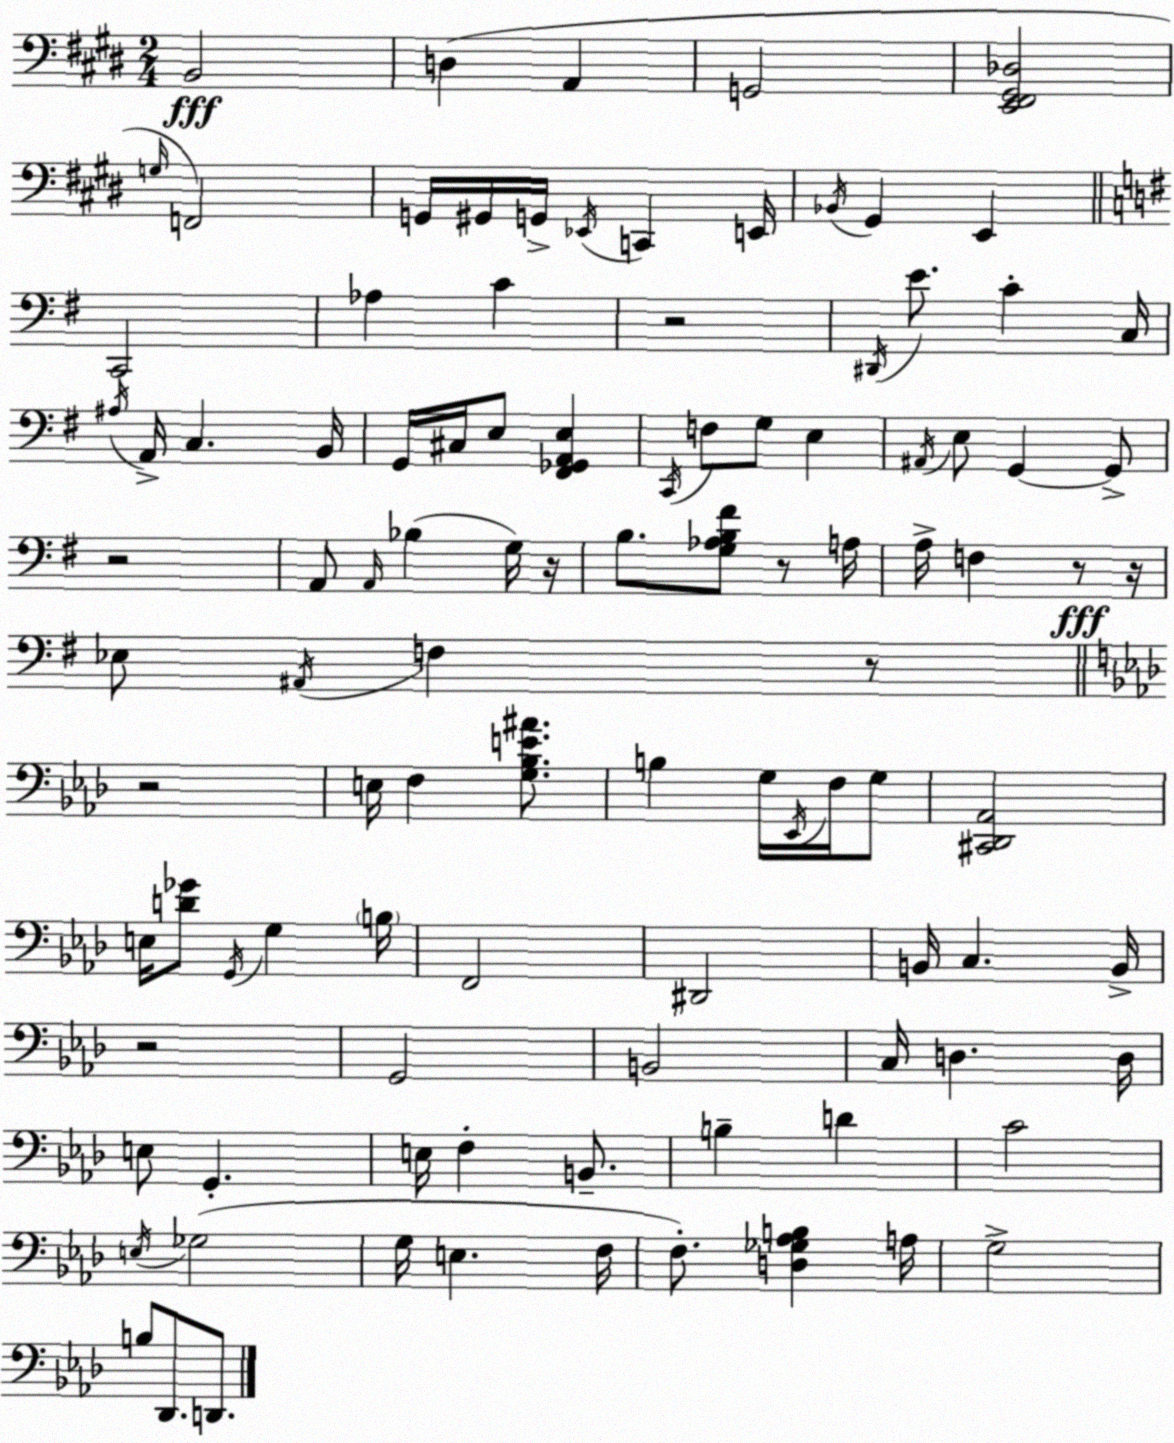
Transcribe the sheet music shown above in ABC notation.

X:1
T:
M:2/4
L:1/8
K:E clef=bass
!fff!B,,4 | (=D,2 A,,2 | =G,,4 | [E,,F,,G,,_D,]4 |
{=G,/2} =F,,4) | =G,,/2 ^G,,/2 !accent!=G,,/2 {/_E,,/2} =C,,2 =E,,/2 | {/_B,,/2} G,,2 E,,2 ||
K:G clef=bass
C,,4 | _A,2 C2 | z4 | {/^D,,/2} E3/2 .C2 C,/2 |
{/^A,/2} !accent!=A,,/2 C,3 B,,/2 | G,,/2 ^C,/2 E, [F,,_G,,A,,E,]2 | {/C,,/2} =F, G, E,2 | {/^A,,/2} E, G,,2- !accent!G,, |
z4 | A,, {A,,/2} (_B,2 G,/2) z/2 | B,3/2 [G,_A,B,F] z =A,/2 | !accent!A,/2 =F,2 !fff!z z/2 |
_E, {/^A,,/2} =F,2 z ||
K:Ab clef=bass
z4 | =E,/2 F,2 [G,B,=E^A]3/2 | =B,2 G,/2 {/E,,/2} F,/2 G, | [^C,,D,,A,,]4 |
=E,/2 [=D_G] {/=G,,/2} =G,2 =B,/2 | F,,4 | ^D,,4 | =B,,/2 C,3 !accent!=B,,/2 |
z4 | G,,4 | =B,,4 | C,/2 =D,3 =D,/2 |
=E, .G,,3 | =E,/2 .F,2 !tenuto!=B,,3/2 | !tenuto!=B,2 =D2 | C4 |
{/=E,/2} (_G,4 | G,/2 =E,3 F,/2 | .F,3/2) [=D,_G,A,=B,]2 =A,/2 | !accent!G,4 |
=B, D,,3/2 =D,,3/2 |]